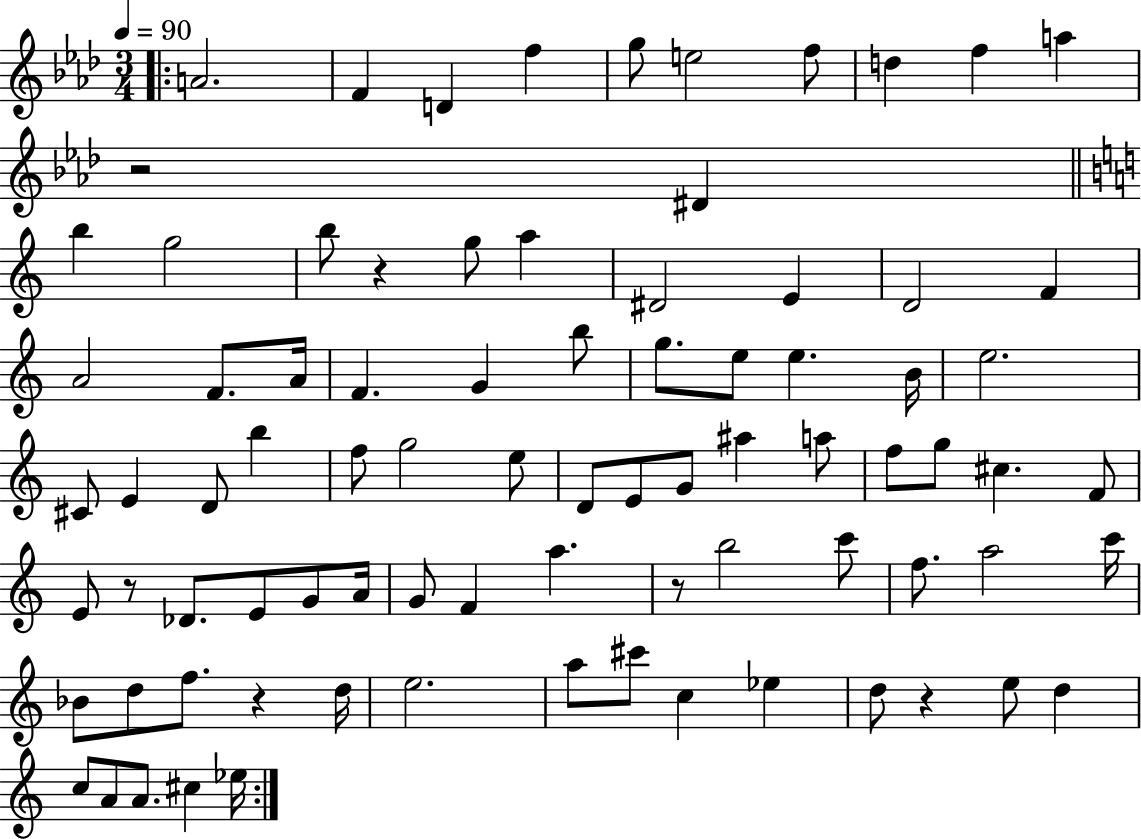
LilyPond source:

{
  \clef treble
  \numericTimeSignature
  \time 3/4
  \key aes \major
  \tempo 4 = 90
  \repeat volta 2 { \bar ".|:" a'2. | f'4 d'4 f''4 | g''8 e''2 f''8 | d''4 f''4 a''4 | \break r2 dis'4 | \bar "||" \break \key a \minor b''4 g''2 | b''8 r4 g''8 a''4 | dis'2 e'4 | d'2 f'4 | \break a'2 f'8. a'16 | f'4. g'4 b''8 | g''8. e''8 e''4. b'16 | e''2. | \break cis'8 e'4 d'8 b''4 | f''8 g''2 e''8 | d'8 e'8 g'8 ais''4 a''8 | f''8 g''8 cis''4. f'8 | \break e'8 r8 des'8. e'8 g'8 a'16 | g'8 f'4 a''4. | r8 b''2 c'''8 | f''8. a''2 c'''16 | \break bes'8 d''8 f''8. r4 d''16 | e''2. | a''8 cis'''8 c''4 ees''4 | d''8 r4 e''8 d''4 | \break c''8 a'8 a'8. cis''4 ees''16 | }
}